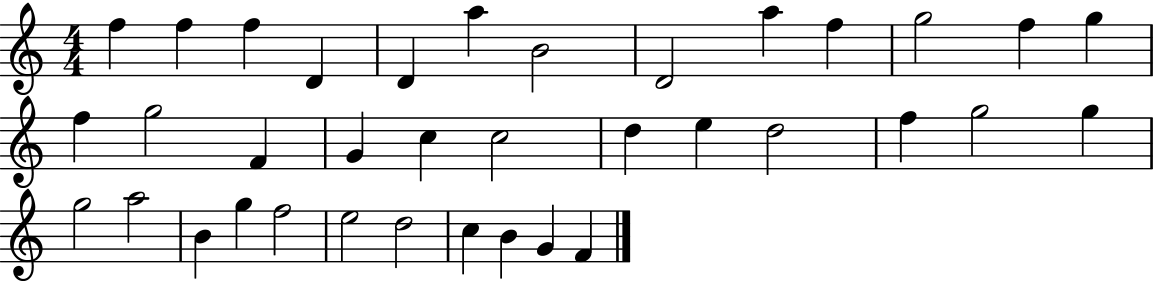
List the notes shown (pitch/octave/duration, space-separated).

F5/q F5/q F5/q D4/q D4/q A5/q B4/h D4/h A5/q F5/q G5/h F5/q G5/q F5/q G5/h F4/q G4/q C5/q C5/h D5/q E5/q D5/h F5/q G5/h G5/q G5/h A5/h B4/q G5/q F5/h E5/h D5/h C5/q B4/q G4/q F4/q